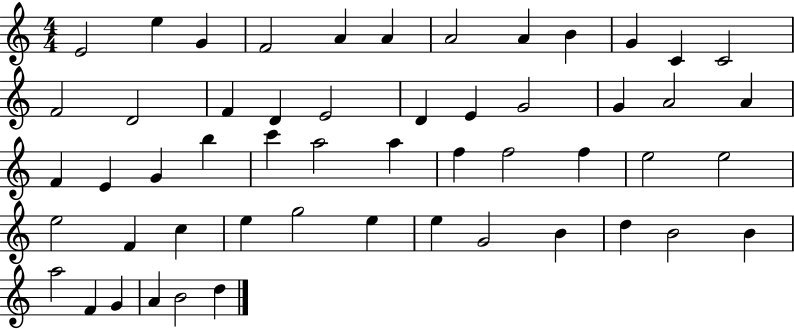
E4/h E5/q G4/q F4/h A4/q A4/q A4/h A4/q B4/q G4/q C4/q C4/h F4/h D4/h F4/q D4/q E4/h D4/q E4/q G4/h G4/q A4/h A4/q F4/q E4/q G4/q B5/q C6/q A5/h A5/q F5/q F5/h F5/q E5/h E5/h E5/h F4/q C5/q E5/q G5/h E5/q E5/q G4/h B4/q D5/q B4/h B4/q A5/h F4/q G4/q A4/q B4/h D5/q